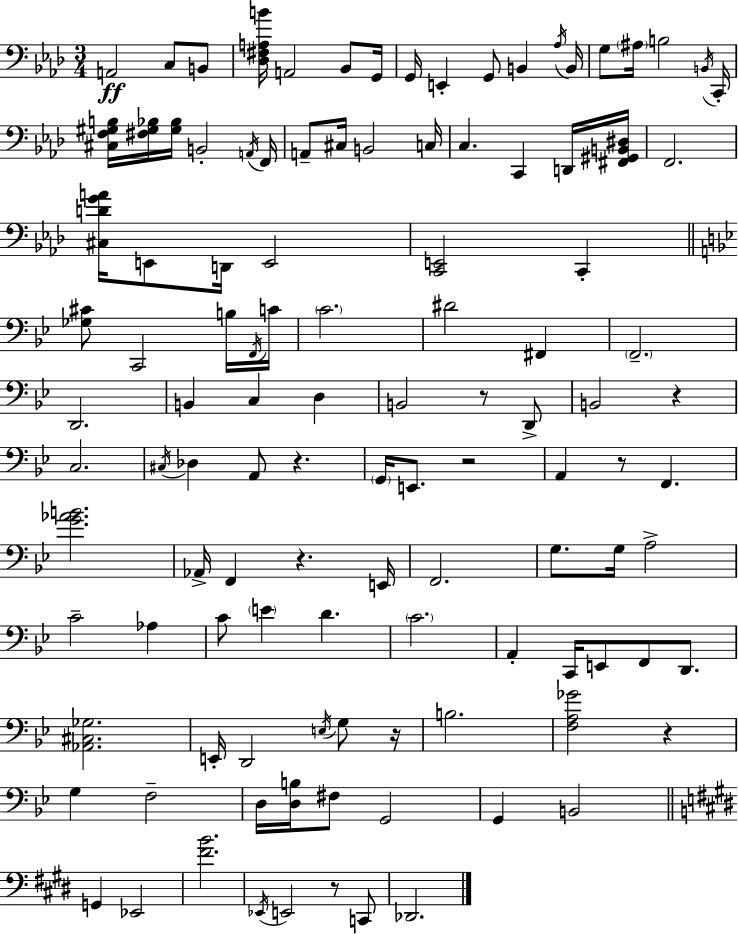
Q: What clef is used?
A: bass